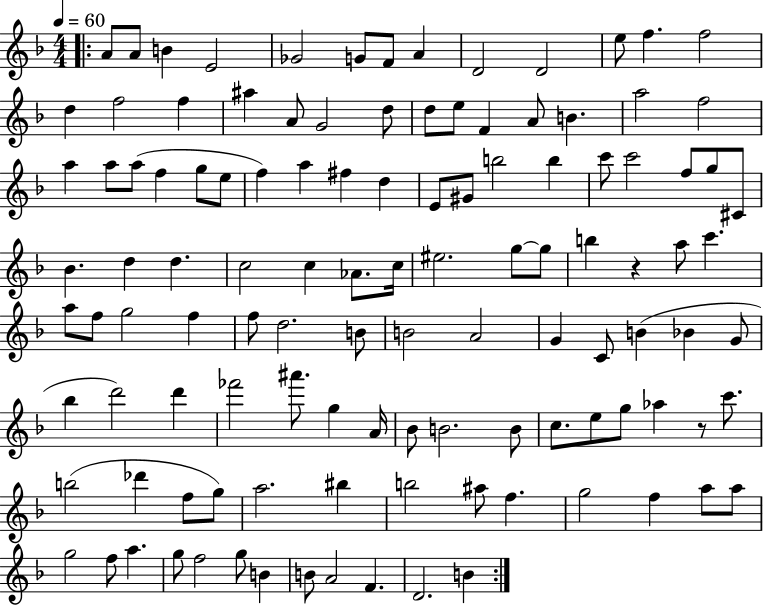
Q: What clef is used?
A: treble